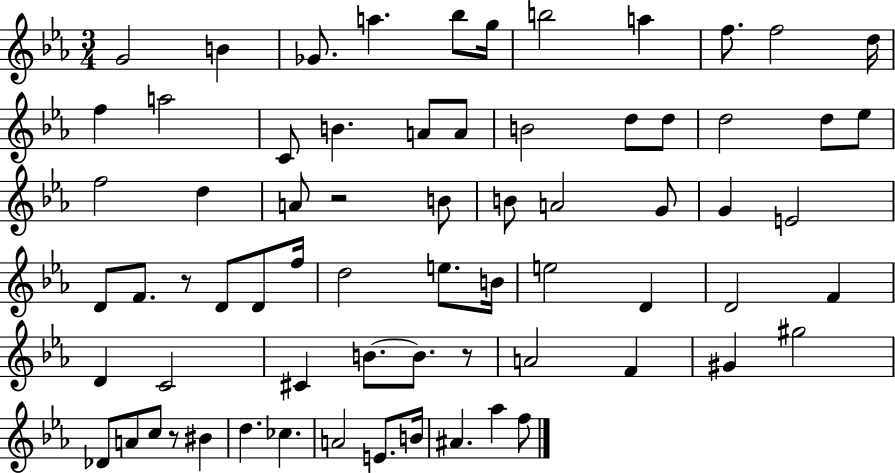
G4/h B4/q Gb4/e. A5/q. Bb5/e G5/s B5/h A5/q F5/e. F5/h D5/s F5/q A5/h C4/e B4/q. A4/e A4/e B4/h D5/e D5/e D5/h D5/e Eb5/e F5/h D5/q A4/e R/h B4/e B4/e A4/h G4/e G4/q E4/h D4/e F4/e. R/e D4/e D4/e F5/s D5/h E5/e. B4/s E5/h D4/q D4/h F4/q D4/q C4/h C#4/q B4/e. B4/e. R/e A4/h F4/q G#4/q G#5/h Db4/e A4/e C5/e R/e B#4/q D5/q. Cb5/q. A4/h E4/e. B4/s A#4/q. Ab5/q F5/e